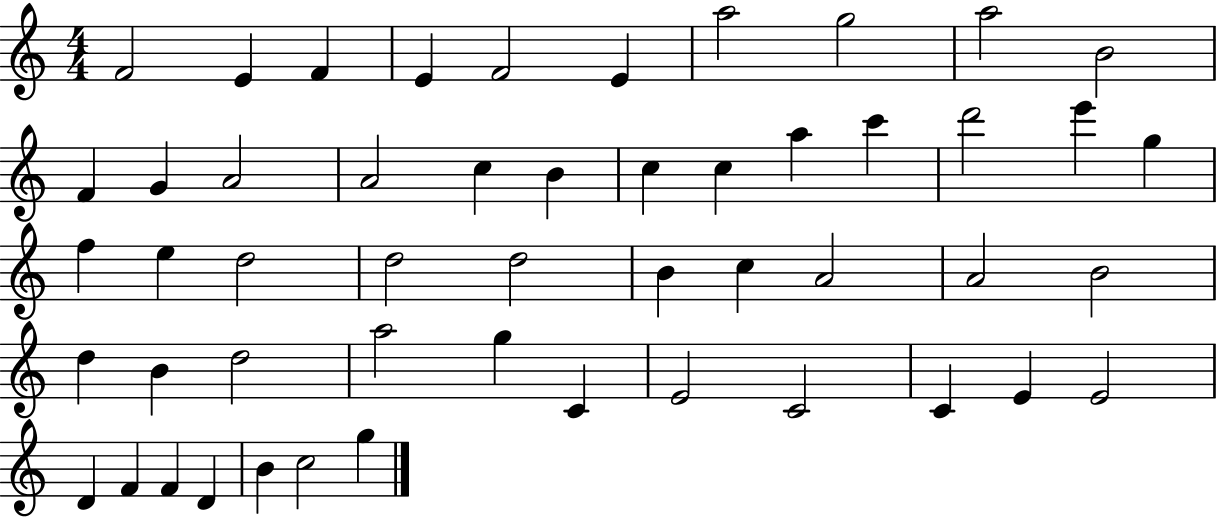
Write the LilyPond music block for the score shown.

{
  \clef treble
  \numericTimeSignature
  \time 4/4
  \key c \major
  f'2 e'4 f'4 | e'4 f'2 e'4 | a''2 g''2 | a''2 b'2 | \break f'4 g'4 a'2 | a'2 c''4 b'4 | c''4 c''4 a''4 c'''4 | d'''2 e'''4 g''4 | \break f''4 e''4 d''2 | d''2 d''2 | b'4 c''4 a'2 | a'2 b'2 | \break d''4 b'4 d''2 | a''2 g''4 c'4 | e'2 c'2 | c'4 e'4 e'2 | \break d'4 f'4 f'4 d'4 | b'4 c''2 g''4 | \bar "|."
}